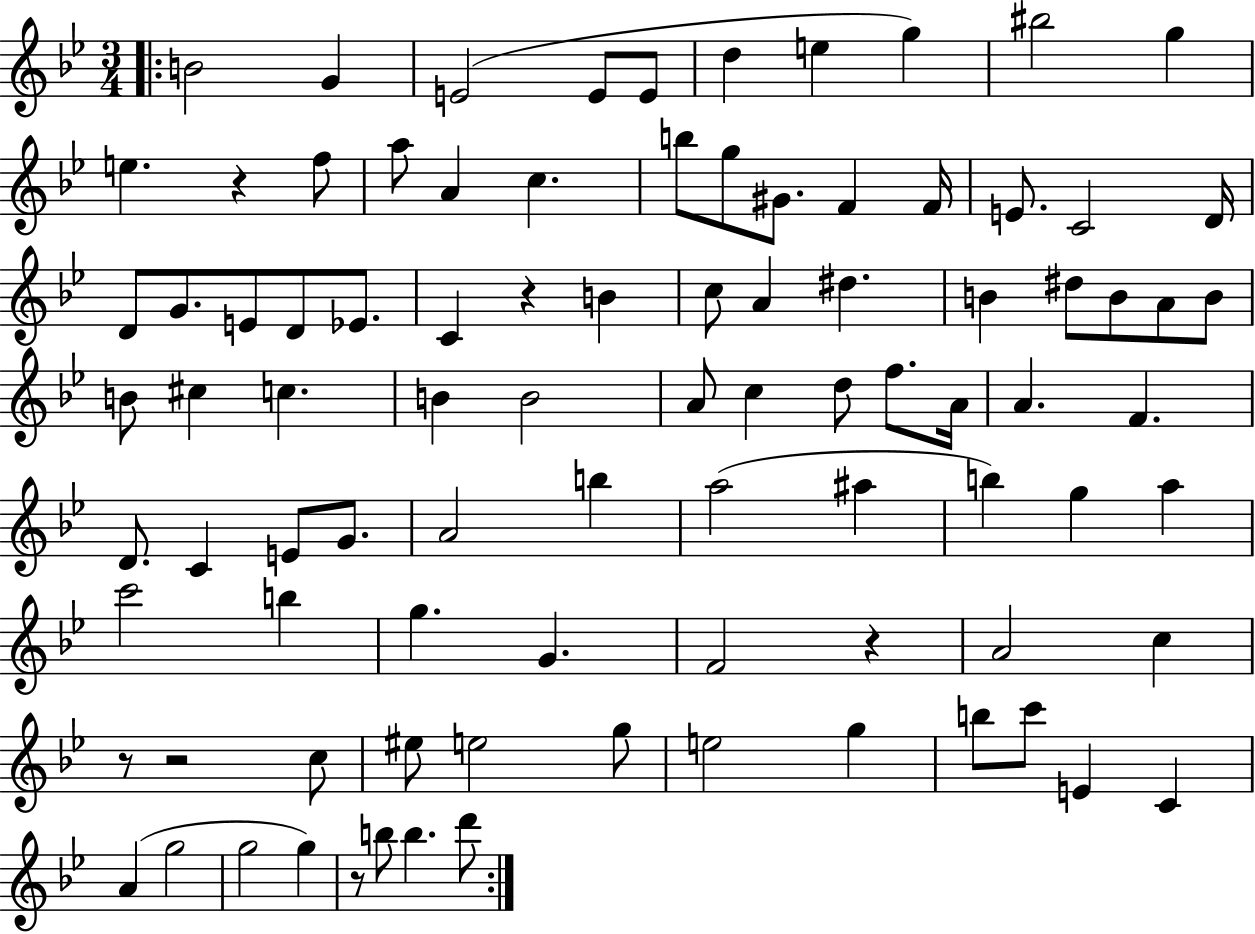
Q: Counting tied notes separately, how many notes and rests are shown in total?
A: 91